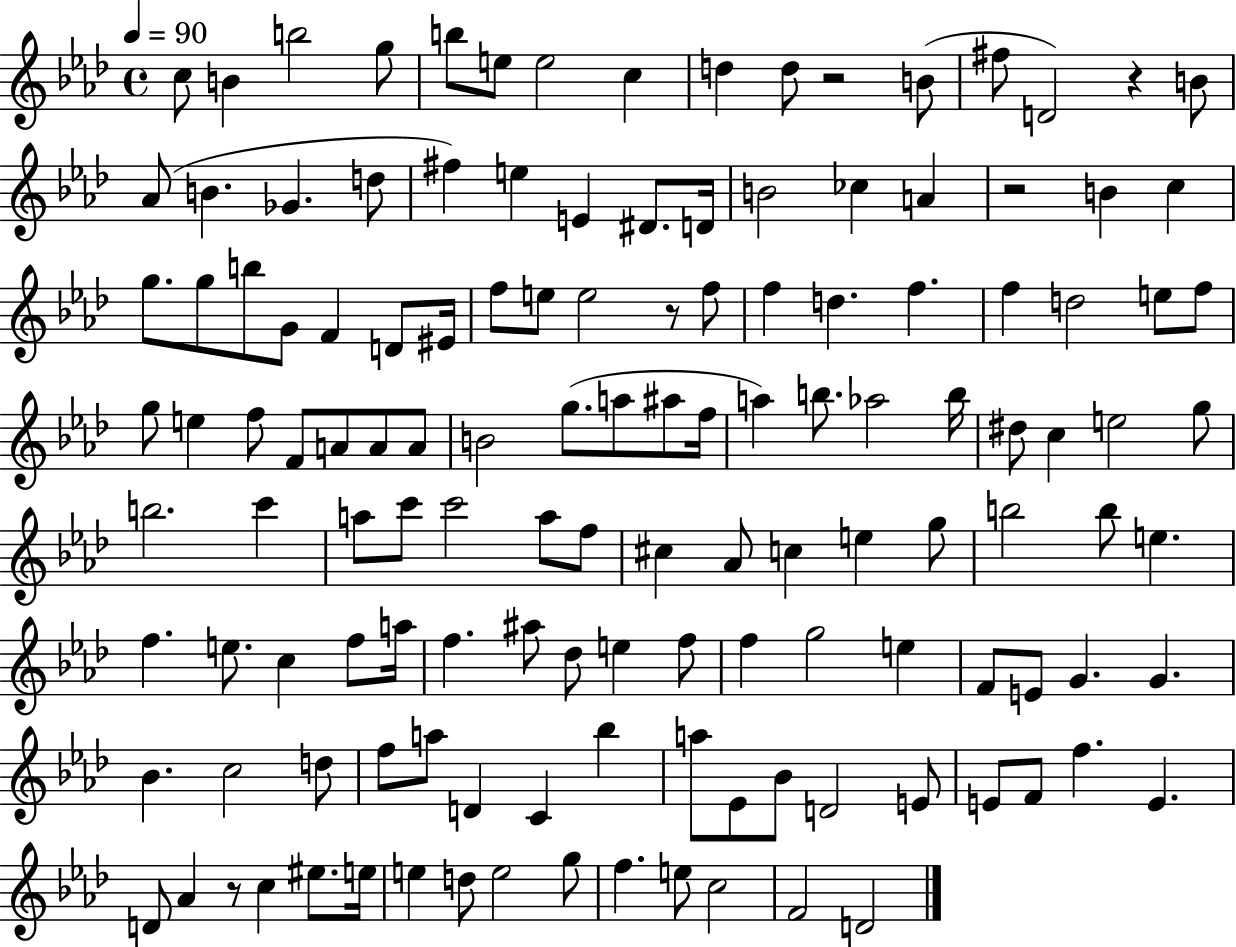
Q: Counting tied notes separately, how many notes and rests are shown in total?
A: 134